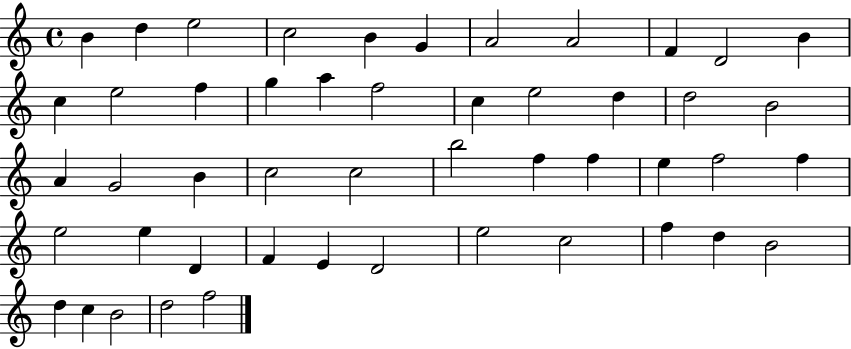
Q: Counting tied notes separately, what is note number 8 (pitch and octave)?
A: A4